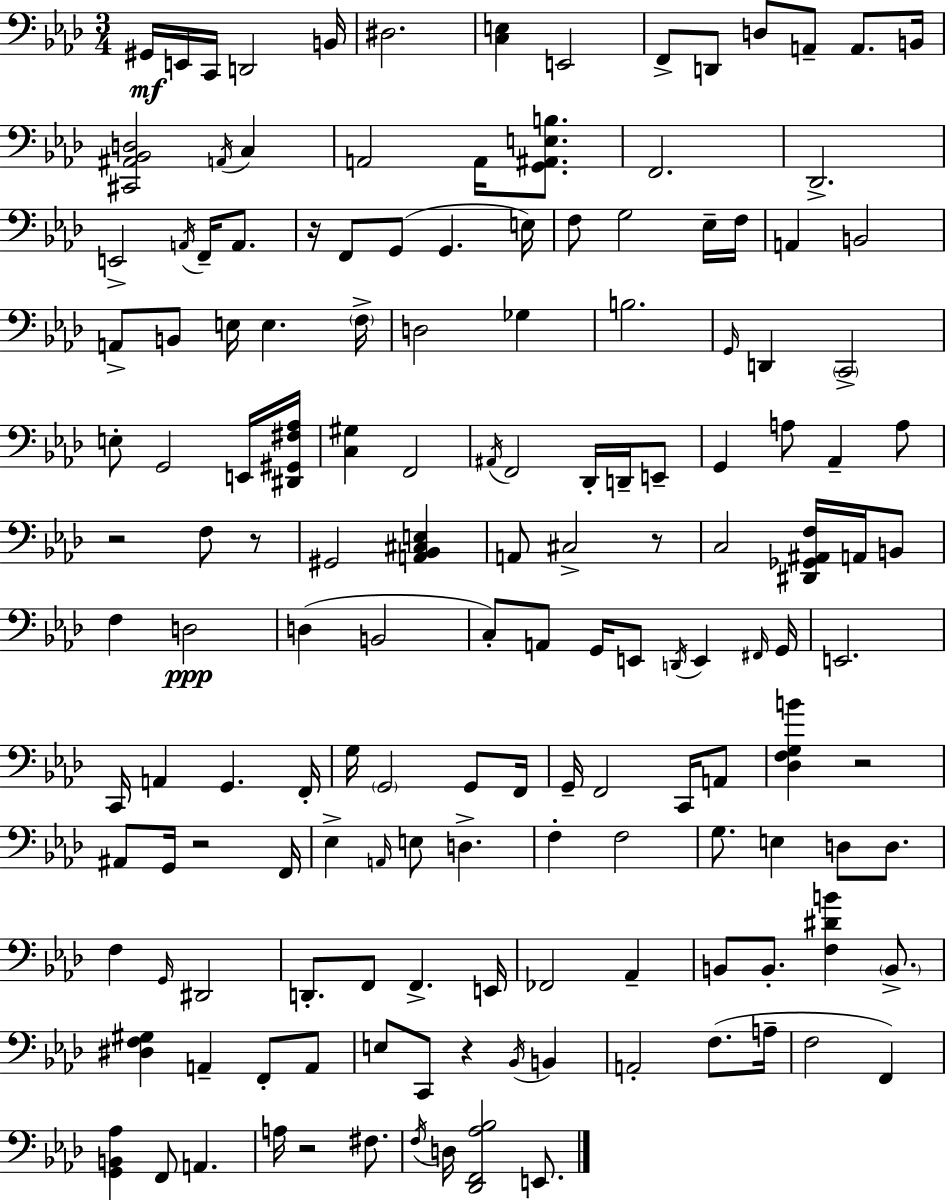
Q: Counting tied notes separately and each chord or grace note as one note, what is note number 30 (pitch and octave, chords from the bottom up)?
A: E3